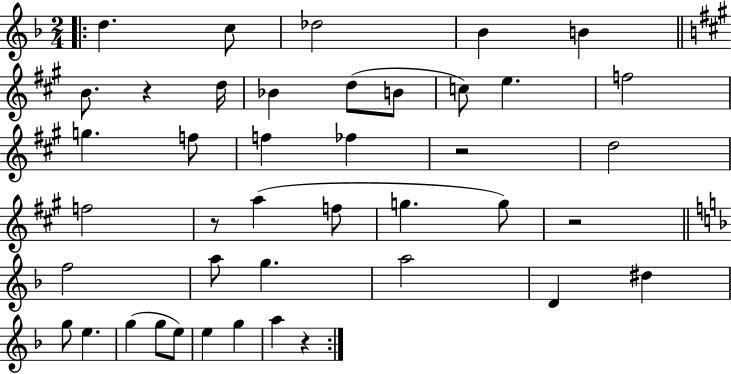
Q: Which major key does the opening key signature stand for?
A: F major